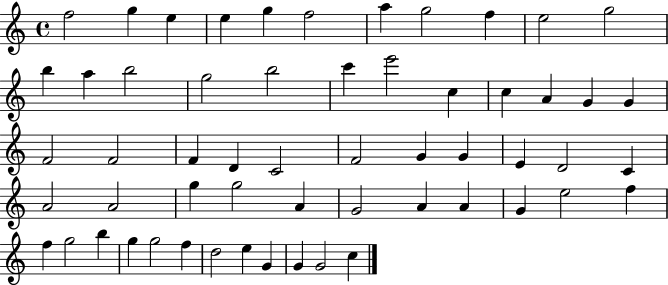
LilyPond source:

{
  \clef treble
  \time 4/4
  \defaultTimeSignature
  \key c \major
  f''2 g''4 e''4 | e''4 g''4 f''2 | a''4 g''2 f''4 | e''2 g''2 | \break b''4 a''4 b''2 | g''2 b''2 | c'''4 e'''2 c''4 | c''4 a'4 g'4 g'4 | \break f'2 f'2 | f'4 d'4 c'2 | f'2 g'4 g'4 | e'4 d'2 c'4 | \break a'2 a'2 | g''4 g''2 a'4 | g'2 a'4 a'4 | g'4 e''2 f''4 | \break f''4 g''2 b''4 | g''4 g''2 f''4 | d''2 e''4 g'4 | g'4 g'2 c''4 | \break \bar "|."
}